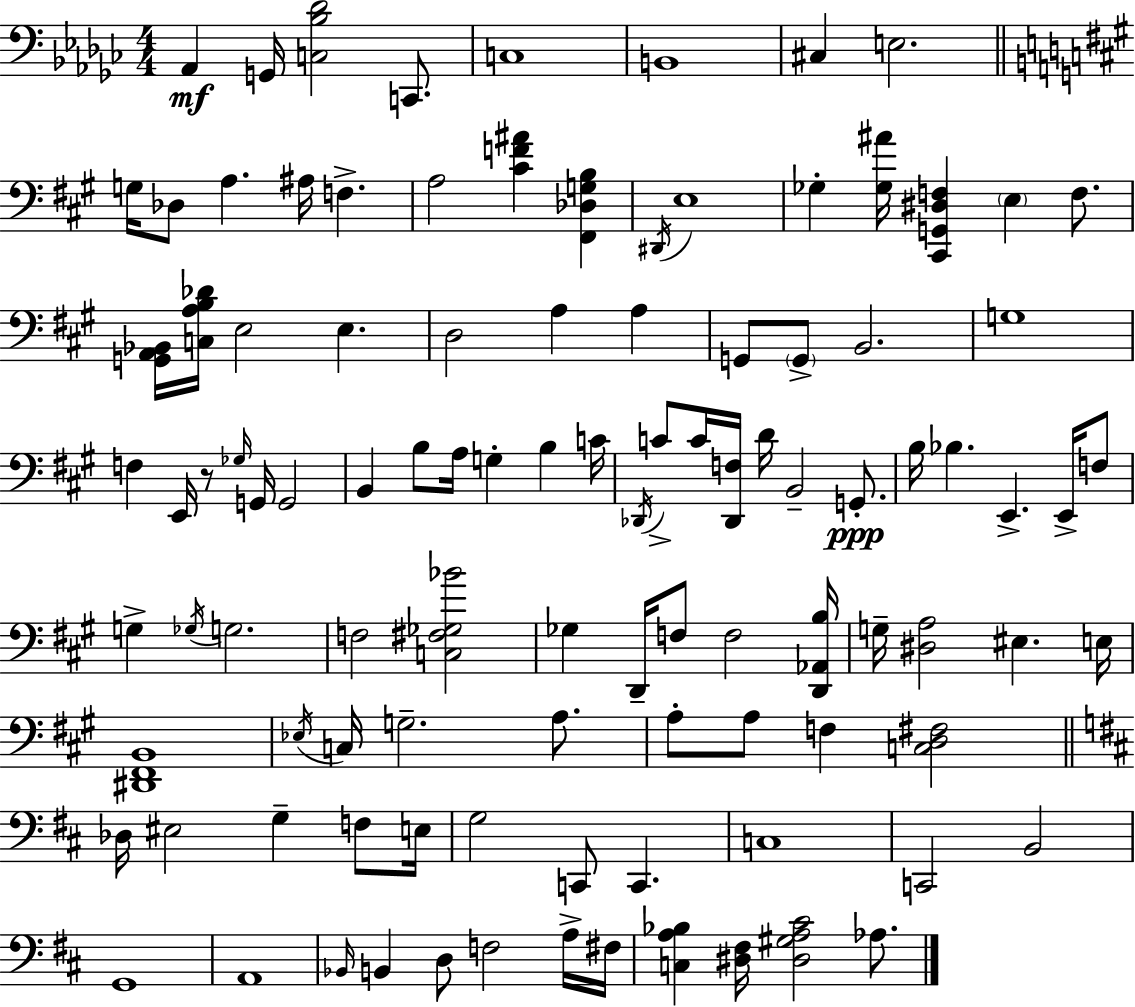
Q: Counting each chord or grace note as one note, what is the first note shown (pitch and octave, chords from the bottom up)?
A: Ab2